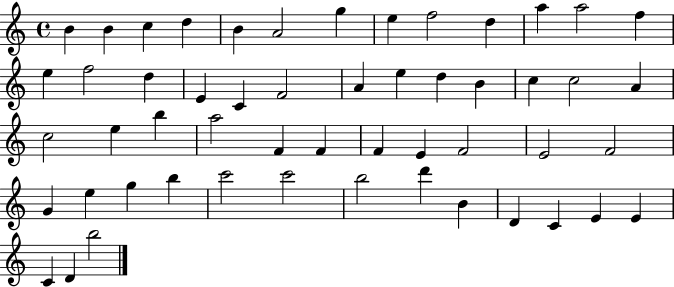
B4/q B4/q C5/q D5/q B4/q A4/h G5/q E5/q F5/h D5/q A5/q A5/h F5/q E5/q F5/h D5/q E4/q C4/q F4/h A4/q E5/q D5/q B4/q C5/q C5/h A4/q C5/h E5/q B5/q A5/h F4/q F4/q F4/q E4/q F4/h E4/h F4/h G4/q E5/q G5/q B5/q C6/h C6/h B5/h D6/q B4/q D4/q C4/q E4/q E4/q C4/q D4/q B5/h